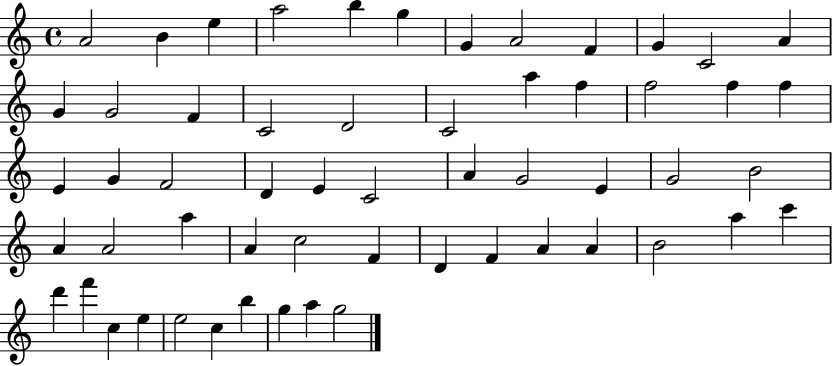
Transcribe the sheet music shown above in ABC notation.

X:1
T:
M:C
L:1/8
K:C
A4 B2 e2 | a4 b2 g2 | G2 A4 F2 | G2 C4 A2 |
G2 G4 F2 | C4 D4 | C4 a2 f2 | f4 f2 f2 |
E2 G2 F4 | D2 E2 C4 | A2 G4 E2 | G4 B4 |
A2 A4 a2 | A2 c4 F2 | D2 F2 A2 A2 | B4 a2 c'2 |
d'2 f'2 c2 e2 | e4 c2 b2 | g2 a2 g4 |]